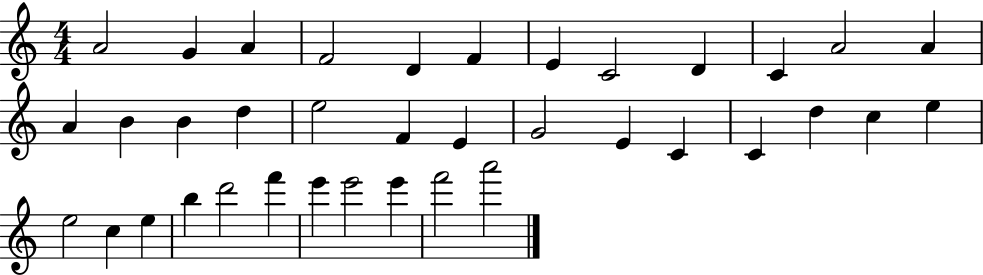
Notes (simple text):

A4/h G4/q A4/q F4/h D4/q F4/q E4/q C4/h D4/q C4/q A4/h A4/q A4/q B4/q B4/q D5/q E5/h F4/q E4/q G4/h E4/q C4/q C4/q D5/q C5/q E5/q E5/h C5/q E5/q B5/q D6/h F6/q E6/q E6/h E6/q F6/h A6/h